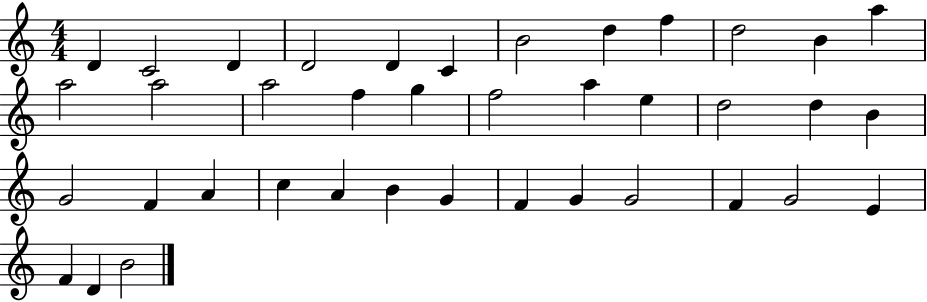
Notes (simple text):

D4/q C4/h D4/q D4/h D4/q C4/q B4/h D5/q F5/q D5/h B4/q A5/q A5/h A5/h A5/h F5/q G5/q F5/h A5/q E5/q D5/h D5/q B4/q G4/h F4/q A4/q C5/q A4/q B4/q G4/q F4/q G4/q G4/h F4/q G4/h E4/q F4/q D4/q B4/h